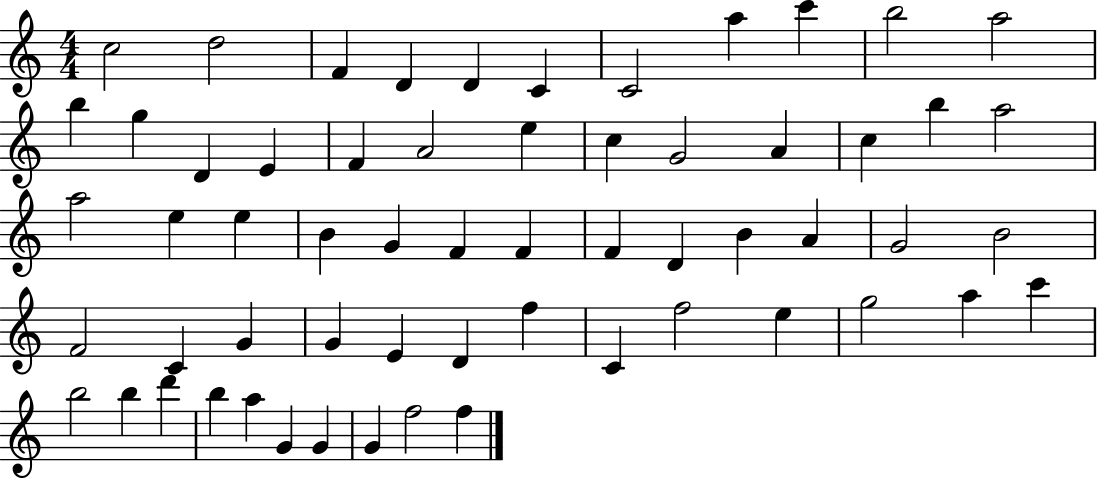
{
  \clef treble
  \numericTimeSignature
  \time 4/4
  \key c \major
  c''2 d''2 | f'4 d'4 d'4 c'4 | c'2 a''4 c'''4 | b''2 a''2 | \break b''4 g''4 d'4 e'4 | f'4 a'2 e''4 | c''4 g'2 a'4 | c''4 b''4 a''2 | \break a''2 e''4 e''4 | b'4 g'4 f'4 f'4 | f'4 d'4 b'4 a'4 | g'2 b'2 | \break f'2 c'4 g'4 | g'4 e'4 d'4 f''4 | c'4 f''2 e''4 | g''2 a''4 c'''4 | \break b''2 b''4 d'''4 | b''4 a''4 g'4 g'4 | g'4 f''2 f''4 | \bar "|."
}